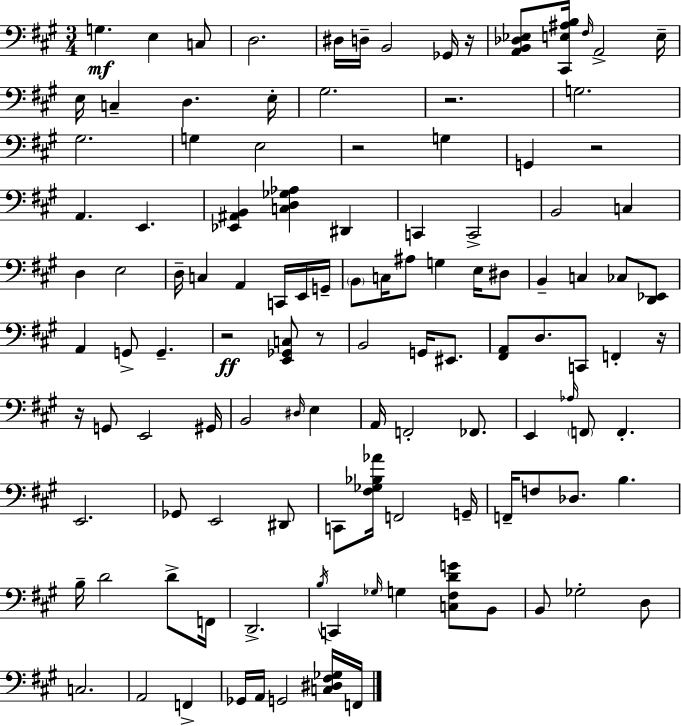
{
  \clef bass
  \numericTimeSignature
  \time 3/4
  \key a \major
  g4.\mf e4 c8 | d2. | dis16 d16-- b,2 ges,16 r16 | <a, b, des ees>8 <cis, e ais b>16 \grace { fis16 } a,2-> e16-- | \break e16 c4-- d4. e16-. | gis2. | r2. | g2. | \break gis2. | g4 e2 | r2 g4 | g,4 r2 | \break a,4. e,4. | <ees, ais, b,>4 <c d ges aes>4 dis,4 | c,4 c,2-> | b,2 c4 | \break d4 e2 | d16-- c4 a,4 c,16 e,16 g,16-- | \parenthesize b,8 c16 ais8 g4 e16 dis8 | b,4-- c4 ces8 <d, ees,>8 | \break a,4 g,8-> g,4.-- | r2\ff <e, ges, c>8 r8 | b,2 g,16 eis,8. | <fis, a,>8 d8. c,8 f,4-. r16 | \break r16 g,8 e,2 gis,16 | b,2 \grace { dis16 } e4 | a,16 f,2-. fes,8. | e,4 \grace { aes16 } \parenthesize f,8 f,4.-. | \break e,2. | ges,8 e,2 dis,8 | c,8 <fis ges bes aes'>16 f,2 g,16-- | f,16-- f8 des8. b4. | \break b16-- d'2 d'8-> f,16 | d,2.-> | \acciaccatura { b16 } c,4 \grace { ges16 } g4 <c fis d' g'>8 b,8 | b,8 ges2-. d8 | \break c2. | a,2 f,4-> | ges,16 a,16 g,2 <c dis fis ges>16 f,16 | \bar "|."
}